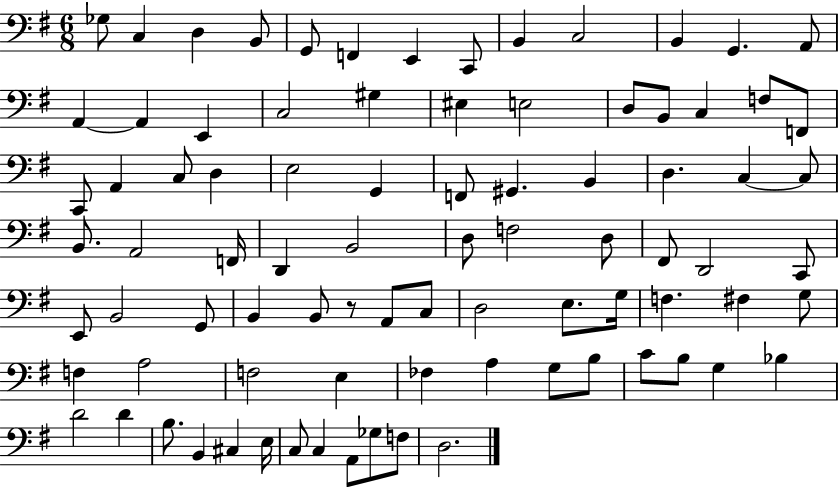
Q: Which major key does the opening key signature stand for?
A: G major